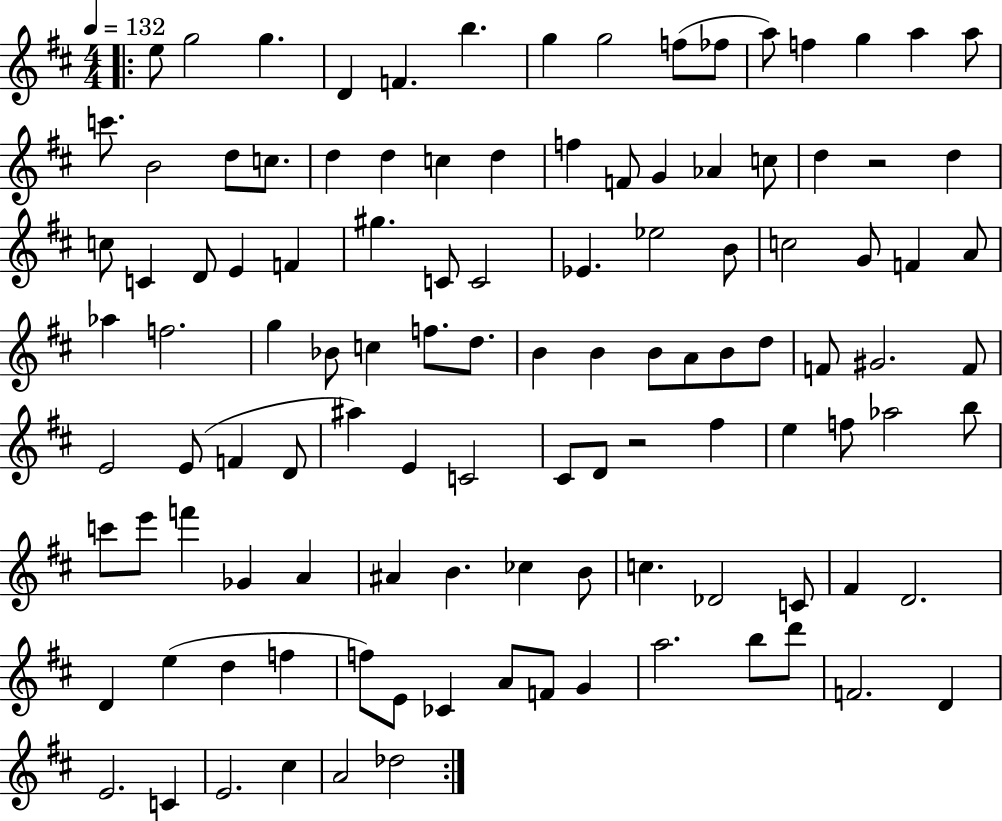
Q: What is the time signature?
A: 4/4